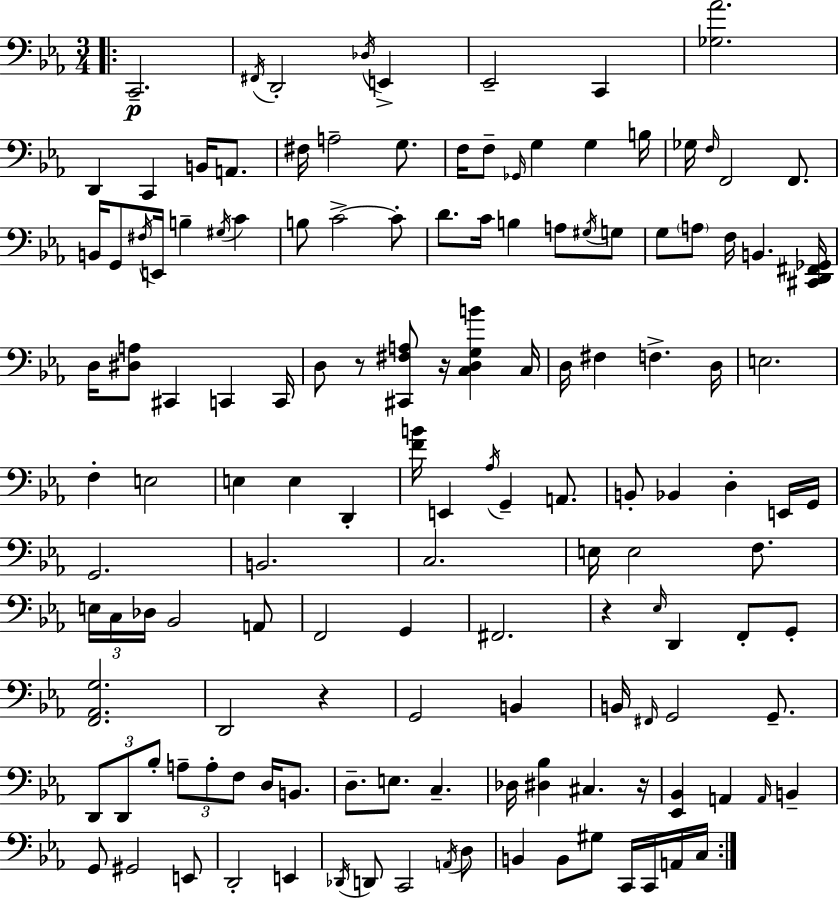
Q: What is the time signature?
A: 3/4